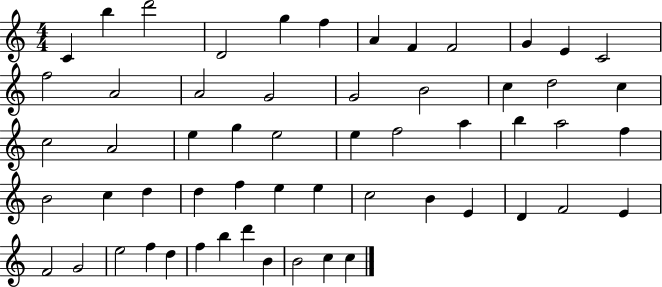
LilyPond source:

{
  \clef treble
  \numericTimeSignature
  \time 4/4
  \key c \major
  c'4 b''4 d'''2 | d'2 g''4 f''4 | a'4 f'4 f'2 | g'4 e'4 c'2 | \break f''2 a'2 | a'2 g'2 | g'2 b'2 | c''4 d''2 c''4 | \break c''2 a'2 | e''4 g''4 e''2 | e''4 f''2 a''4 | b''4 a''2 f''4 | \break b'2 c''4 d''4 | d''4 f''4 e''4 e''4 | c''2 b'4 e'4 | d'4 f'2 e'4 | \break f'2 g'2 | e''2 f''4 d''4 | f''4 b''4 d'''4 b'4 | b'2 c''4 c''4 | \break \bar "|."
}